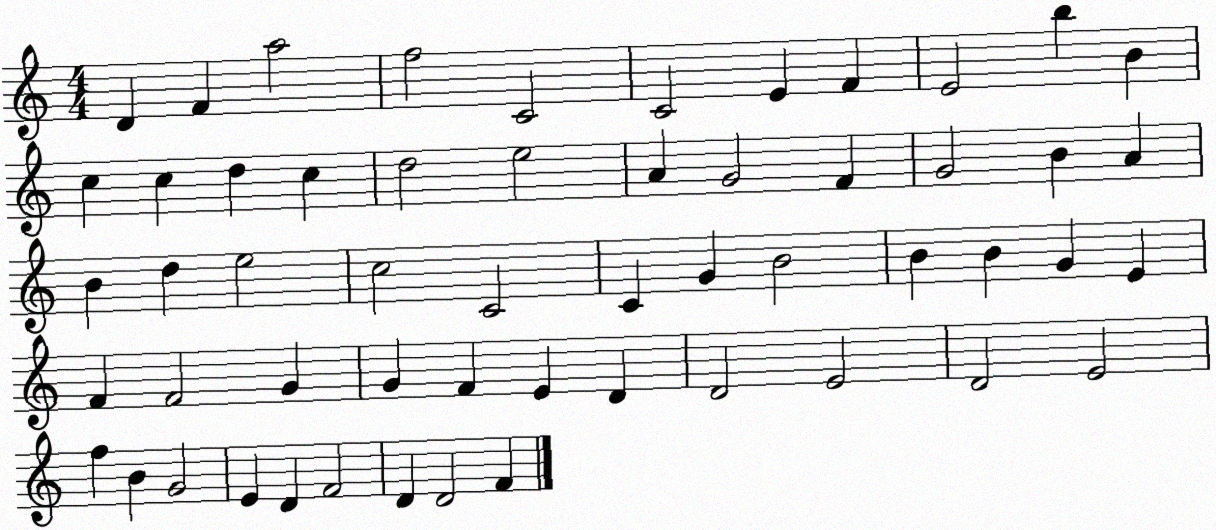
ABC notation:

X:1
T:
M:4/4
L:1/8
K:C
D2 F2 a4 | f4 C4 | C4 E2 F2 | E4 b2 B2 |
c2 c2 d2 c2 | d4 e4 | A2 G4 F2 | G4 B2 A2 |
B2 d2 e4 | c4 C4 | C2 G2 B4 | B2 B2 G2 E2 |
F2 F4 G2 | G2 F2 E2 D2 | D4 E4 | D4 E4 |
f2 B2 G4 | E2 D2 F4 | D2 D4 F2 |]